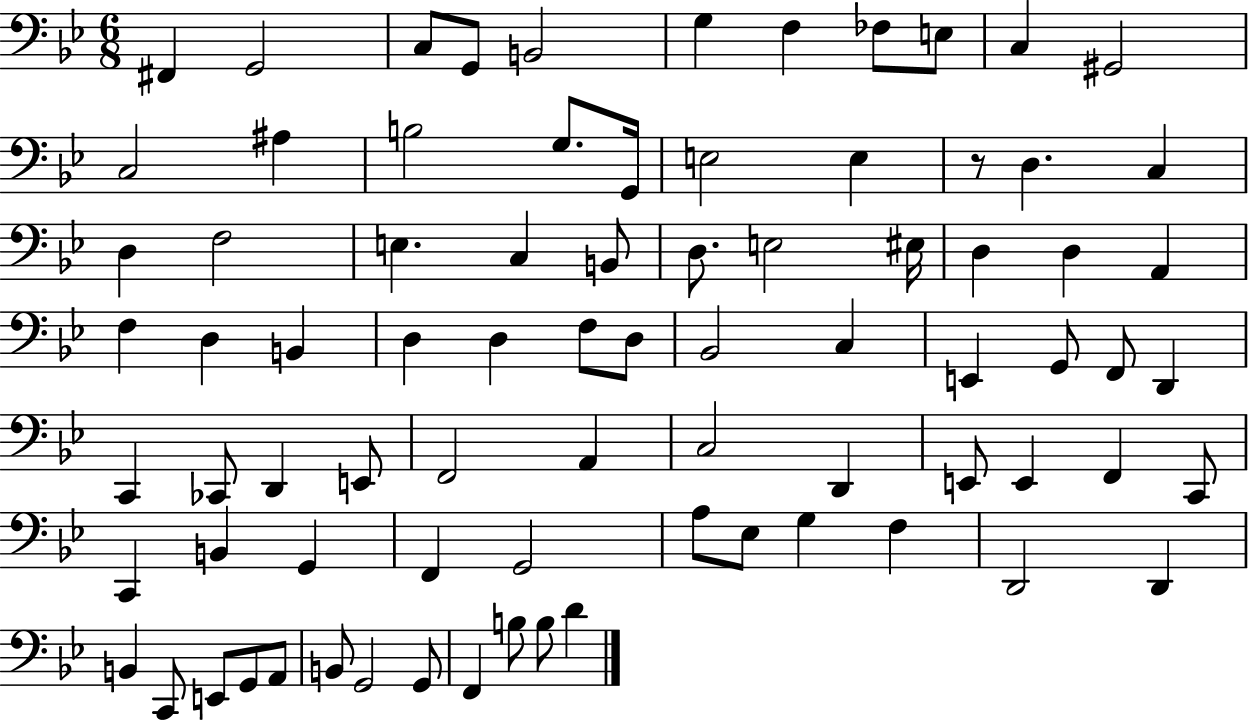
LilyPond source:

{
  \clef bass
  \numericTimeSignature
  \time 6/8
  \key bes \major
  fis,4 g,2 | c8 g,8 b,2 | g4 f4 fes8 e8 | c4 gis,2 | \break c2 ais4 | b2 g8. g,16 | e2 e4 | r8 d4. c4 | \break d4 f2 | e4. c4 b,8 | d8. e2 eis16 | d4 d4 a,4 | \break f4 d4 b,4 | d4 d4 f8 d8 | bes,2 c4 | e,4 g,8 f,8 d,4 | \break c,4 ces,8 d,4 e,8 | f,2 a,4 | c2 d,4 | e,8 e,4 f,4 c,8 | \break c,4 b,4 g,4 | f,4 g,2 | a8 ees8 g4 f4 | d,2 d,4 | \break b,4 c,8 e,8 g,8 a,8 | b,8 g,2 g,8 | f,4 b8 b8 d'4 | \bar "|."
}